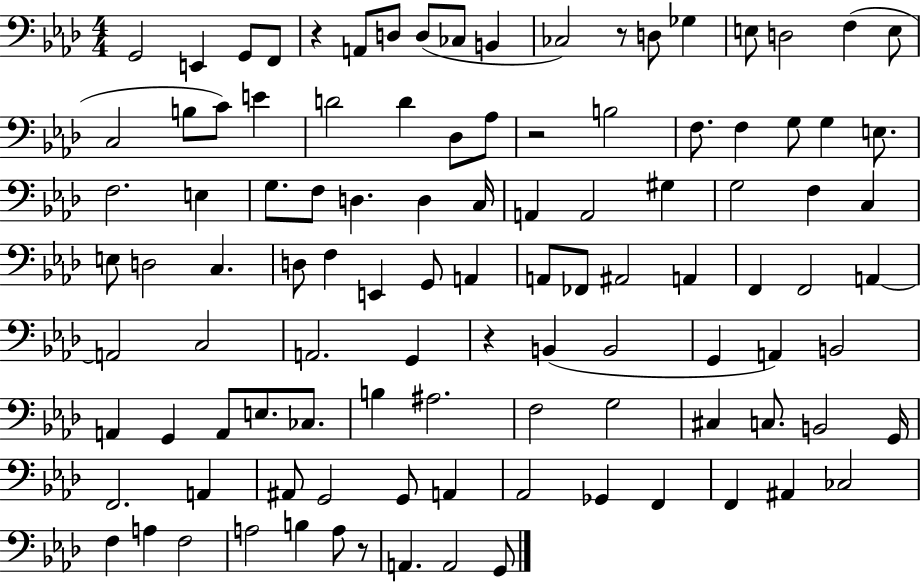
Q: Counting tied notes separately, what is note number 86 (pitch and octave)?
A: A2